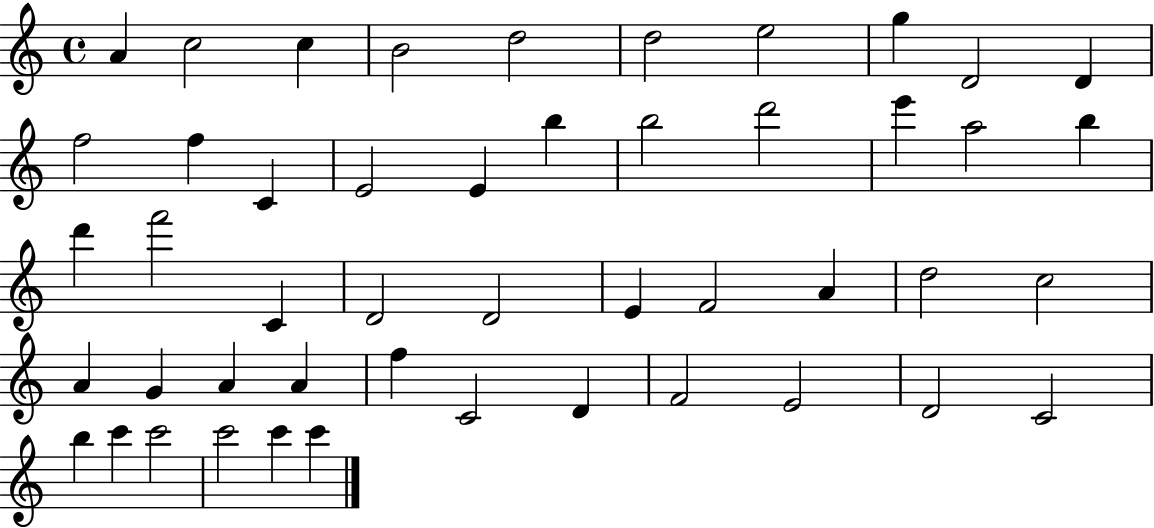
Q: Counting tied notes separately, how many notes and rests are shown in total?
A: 48